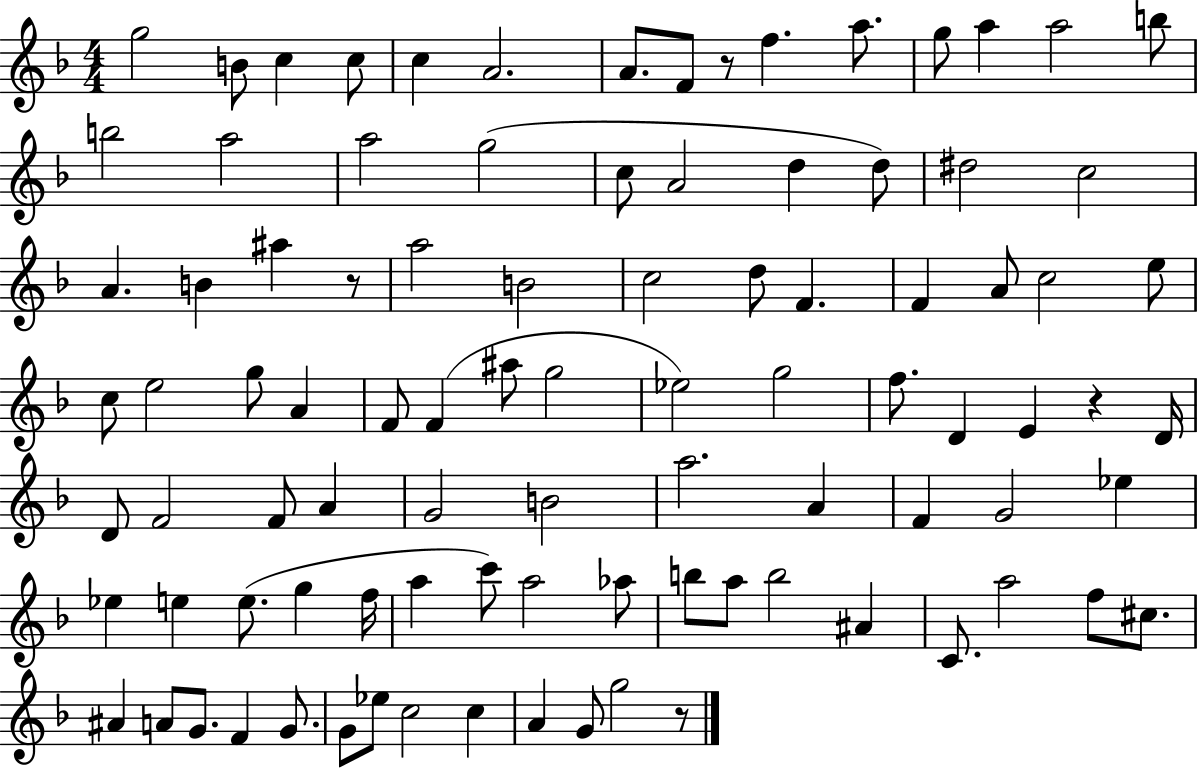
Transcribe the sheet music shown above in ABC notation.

X:1
T:
M:4/4
L:1/8
K:F
g4 =B c2 c | c2 A6 | A3/2 F z f3 a3/2 | g a2 a4 =b |
=b4 a4 | a4 (g4 | c A4 d2 d) | ^d4 c4 |
A3 =B2 ^a2 z | a4 =B4 | c4 d F3 | F2 A c4 e |
c e4 g A2 | F (F2 ^a g4 | _e4) g4 | f3/2 D2 E2 z2 D/2 |
D F4 F A2 | G4 =B4 | a6 A2 | F2 G4 _e2 |
_e2 =e2 (=e3/2 g2 f/2 | a2 c') a4 _a | =b a =b4 ^A2 | C3/2 a4 f ^c3/2 |
^A2 =A G3/2 F2 G3/2 | G _e c4 c2 | A2 G g4 z |]